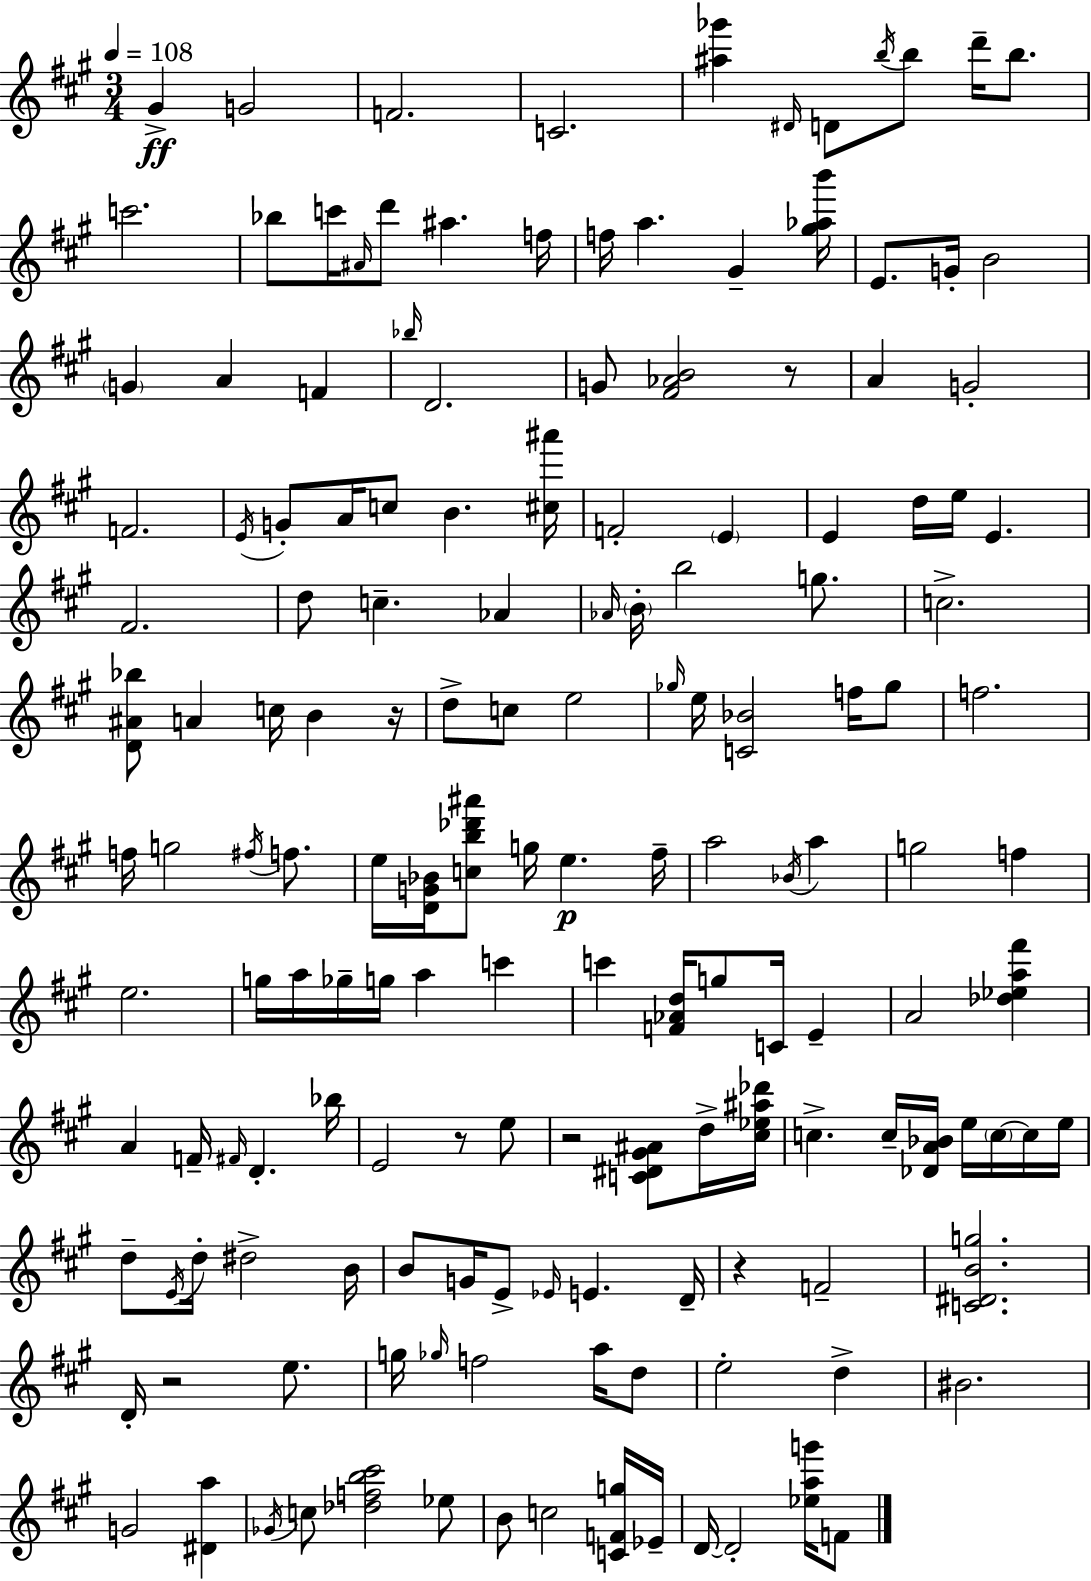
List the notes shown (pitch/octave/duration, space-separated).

G#4/q G4/h F4/h. C4/h. [A#5,Gb6]/q {D#4/s} D4/e {B5/s} B5/e D6/s B5/e. C6/h. Bb5/e C6/s {A#4/s} D6/e A#5/q. F5/s F5/s A5/q. G#4/q [G#5,Ab5,B6]/s E4/e. G4/s B4/h G4/q A4/q F4/q {Bb5/s} D4/h. G4/e [F#4,Ab4,B4]/h R/e A4/q G4/h F4/h. {E4/s} G4/e A4/s C5/e B4/q. [C#5,A#6]/s F4/h E4/q E4/q D5/s E5/s E4/q. F#4/h. D5/e C5/q. Ab4/q {Ab4/s} B4/s B5/h G5/e. C5/h. [D4,A#4,Bb5]/e A4/q C5/s B4/q R/s D5/e C5/e E5/h {Gb5/s} E5/s [C4,Bb4]/h F5/s Gb5/e F5/h. F5/s G5/h {F#5/s} F5/e. E5/s [D4,G4,Bb4]/s [C5,B5,Db6,A#6]/e G5/s E5/q. F#5/s A5/h {Bb4/s} A5/q G5/h F5/q E5/h. G5/s A5/s Gb5/s G5/s A5/q C6/q C6/q [F4,Ab4,D5]/s G5/e C4/s E4/q A4/h [Db5,Eb5,A5,F#6]/q A4/q F4/s {F#4/s} D4/q. Bb5/s E4/h R/e E5/e R/h [C4,D#4,G#4,A#4]/e D5/s [C#5,Eb5,A#5,Db6]/s C5/q. C5/s [Db4,A4,Bb4]/s E5/s C5/s C5/s E5/s D5/e {E4/s} D5/s D#5/h B4/s B4/e G4/s E4/e {Eb4/s} E4/q. D4/s R/q F4/h [C4,D#4,B4,G5]/h. D4/s R/h E5/e. G5/s {Gb5/s} F5/h A5/s D5/e E5/h D5/q B#4/h. G4/h [D#4,A5]/q {Gb4/s} C5/e [Db5,F5,B5,C#6]/h Eb5/e B4/e C5/h [C4,F4,G5]/s Eb4/s D4/s D4/h [Eb5,A5,G6]/s F4/e